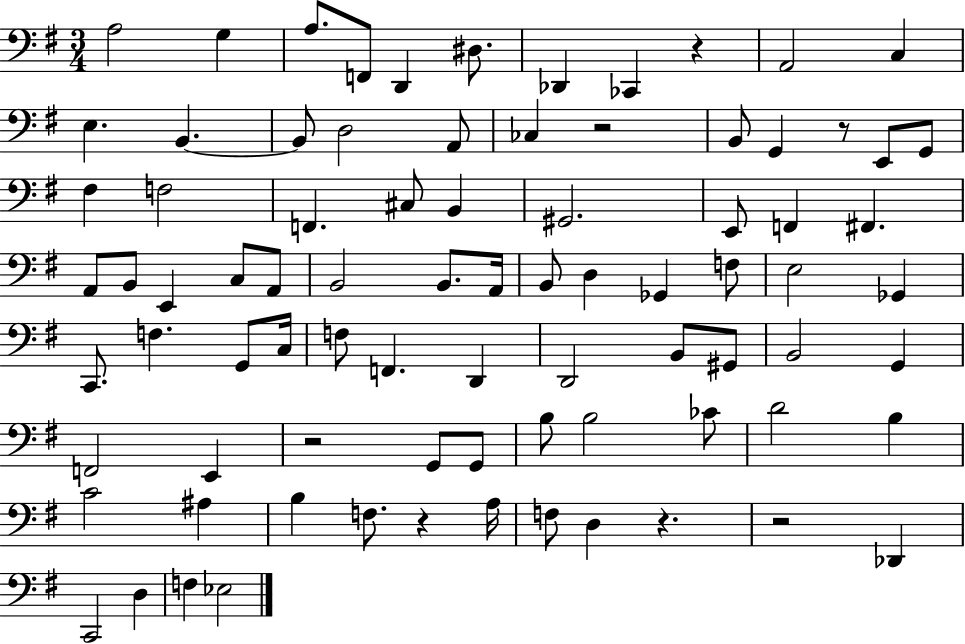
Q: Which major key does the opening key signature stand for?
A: G major